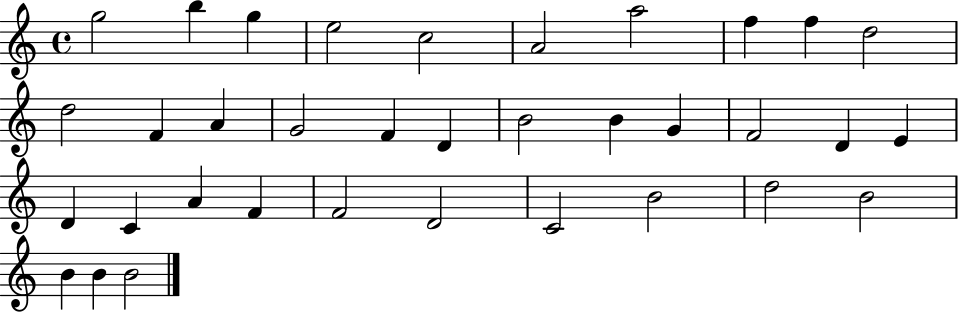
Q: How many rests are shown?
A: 0